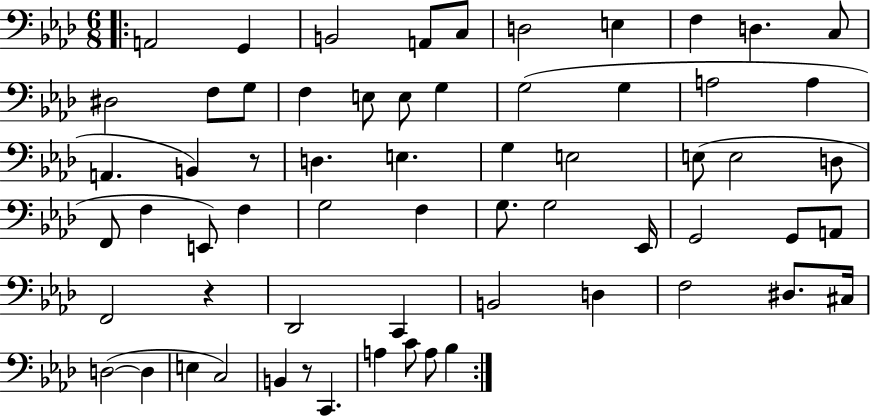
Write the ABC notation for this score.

X:1
T:
M:6/8
L:1/8
K:Ab clef=bass
|: =A,,4 G,,2 | =B,,4 =A,, C, | =D,4 =E,2 | F,2 =D,3 C, |
^D,4 F, G, | F,2 =E, =E, G,2 | (G,4 G,2 | =A,4 =A,2 |
=A,,3 =B,,2) z | =D,3 =E,3 | G,2 =E,4 | (=E, =E,4 =D, |
F,, F,2 =E,,) F,2 | G,4 F,2 | G,3/2 G,4 E,,/2 | G,,4 G,, =A,, |
F,,4 z2 | D,,4 C,,2 | =B,,4 =D,2 | F,4 ^D,3/2 ^C,/2 |
(=D,4- =D,2 | =E,2 C,4) | =B,,2 z C,,3 | =A,2 C =A, B,2 :|